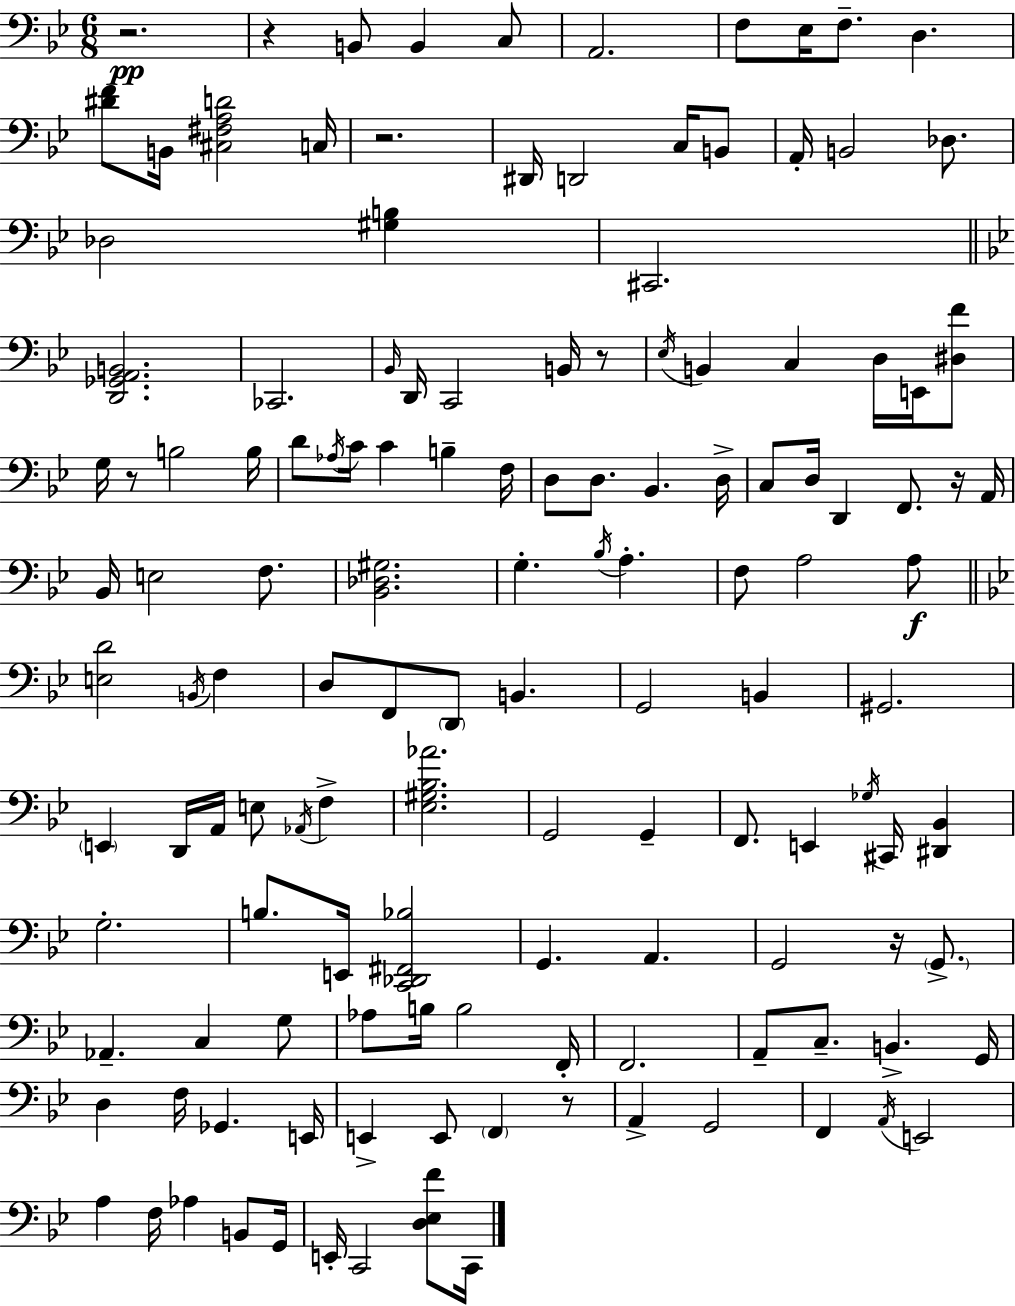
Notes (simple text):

R/h. R/q B2/e B2/q C3/e A2/h. F3/e Eb3/s F3/e. D3/q. [D#4,F4]/e B2/s [C#3,F#3,A3,D4]/h C3/s R/h. D#2/s D2/h C3/s B2/e A2/s B2/h Db3/e. Db3/h [G#3,B3]/q C#2/h. [D2,Gb2,A2,B2]/h. Cb2/h. {Bb2/s} D2/s C2/h B2/s R/e {Eb3/s} B2/q C3/q D3/s E2/s [D#3,F4]/e G3/s R/e B3/h B3/s D4/e {Ab3/s} C4/s C4/q B3/q F3/s D3/e D3/e. Bb2/q. D3/s C3/e D3/s D2/q F2/e. R/s A2/s Bb2/s E3/h F3/e. [Bb2,Db3,G#3]/h. G3/q. {Bb3/s} A3/q. F3/e A3/h A3/e [E3,D4]/h {B2/s} F3/q D3/e F2/e D2/e B2/q. G2/h B2/q G#2/h. E2/q D2/s A2/s E3/e {Ab2/s} F3/q [Eb3,G#3,Bb3,Ab4]/h. G2/h G2/q F2/e. E2/q {Gb3/s} C#2/s [D#2,Bb2]/q G3/h. B3/e. E2/s [C2,Db2,F#2,Bb3]/h G2/q. A2/q. G2/h R/s G2/e. Ab2/q. C3/q G3/e Ab3/e B3/s B3/h F2/s F2/h. A2/e C3/e. B2/q. G2/s D3/q F3/s Gb2/q. E2/s E2/q E2/e F2/q R/e A2/q G2/h F2/q {A2/s} E2/h A3/q F3/s Ab3/q B2/e G2/s E2/s C2/h [D3,Eb3,F4]/e C2/s